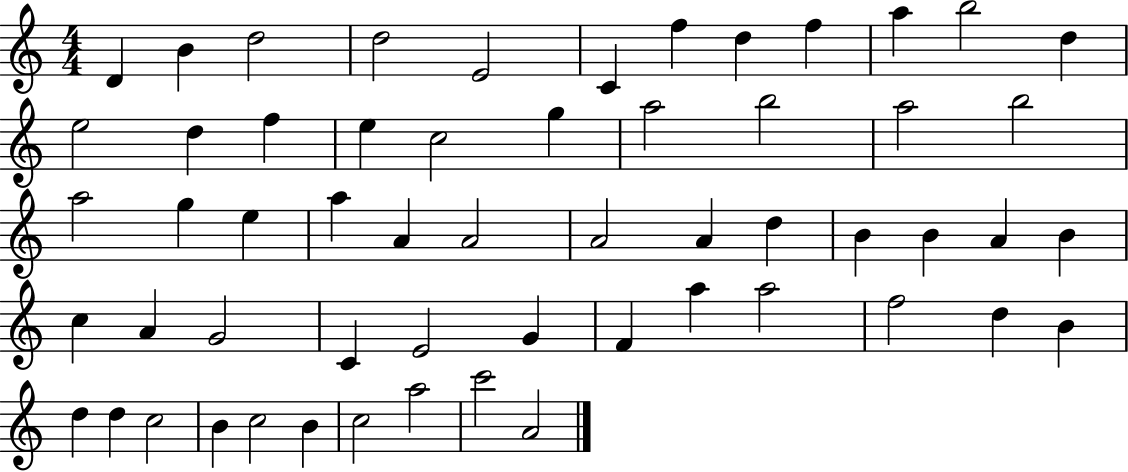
D4/q B4/q D5/h D5/h E4/h C4/q F5/q D5/q F5/q A5/q B5/h D5/q E5/h D5/q F5/q E5/q C5/h G5/q A5/h B5/h A5/h B5/h A5/h G5/q E5/q A5/q A4/q A4/h A4/h A4/q D5/q B4/q B4/q A4/q B4/q C5/q A4/q G4/h C4/q E4/h G4/q F4/q A5/q A5/h F5/h D5/q B4/q D5/q D5/q C5/h B4/q C5/h B4/q C5/h A5/h C6/h A4/h